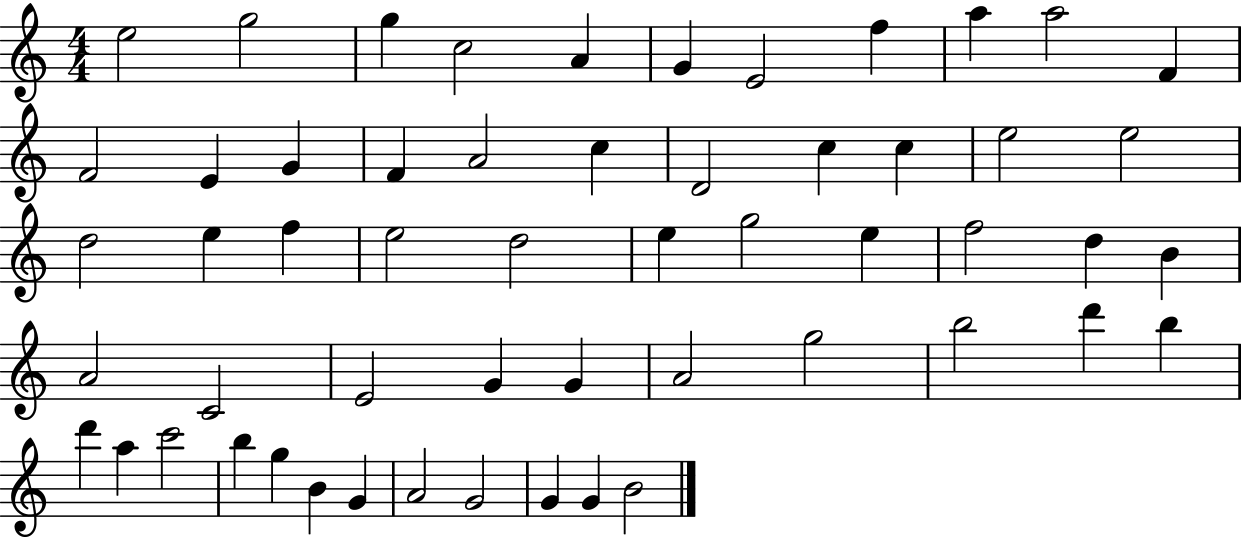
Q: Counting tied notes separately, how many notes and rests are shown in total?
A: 55